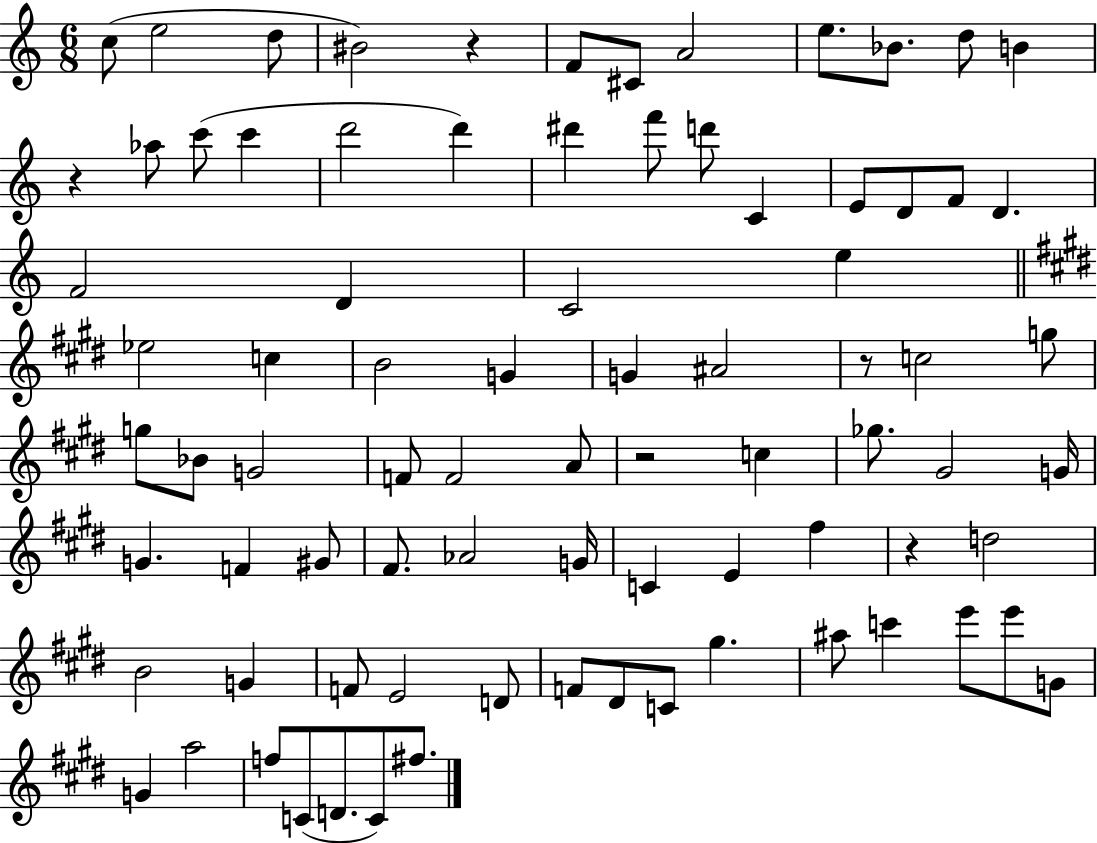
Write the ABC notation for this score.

X:1
T:
M:6/8
L:1/8
K:C
(c e4 d | ^B4) z2 | F ^C A4 | e3/2 _B3/2 d =B2 |
z2 _a (c' c'2 | d'4 d'2) | ^d'2 f' =d' C2 | E D F D3 |
F4 D2 | C4 e2 ||
K:E
_e4 =c2 | B4 =G2 | =G2 ^A4 | z =c4 =g |
=g _B =G4 | =F =F4 A | z4 =c2 | _g3/2 ^G4 =G/2 |
=G3 =F2 ^G | F3/2 _A4 =G/2 | =C2 E2 f2 | z2 =d4 |
B4 =G2 | =F E4 =D | =F D =C g3 | ^a =c'2 e' e' =G |
=G2 a4 | =f (=C =D3/2 =C) ^f3/2 |]